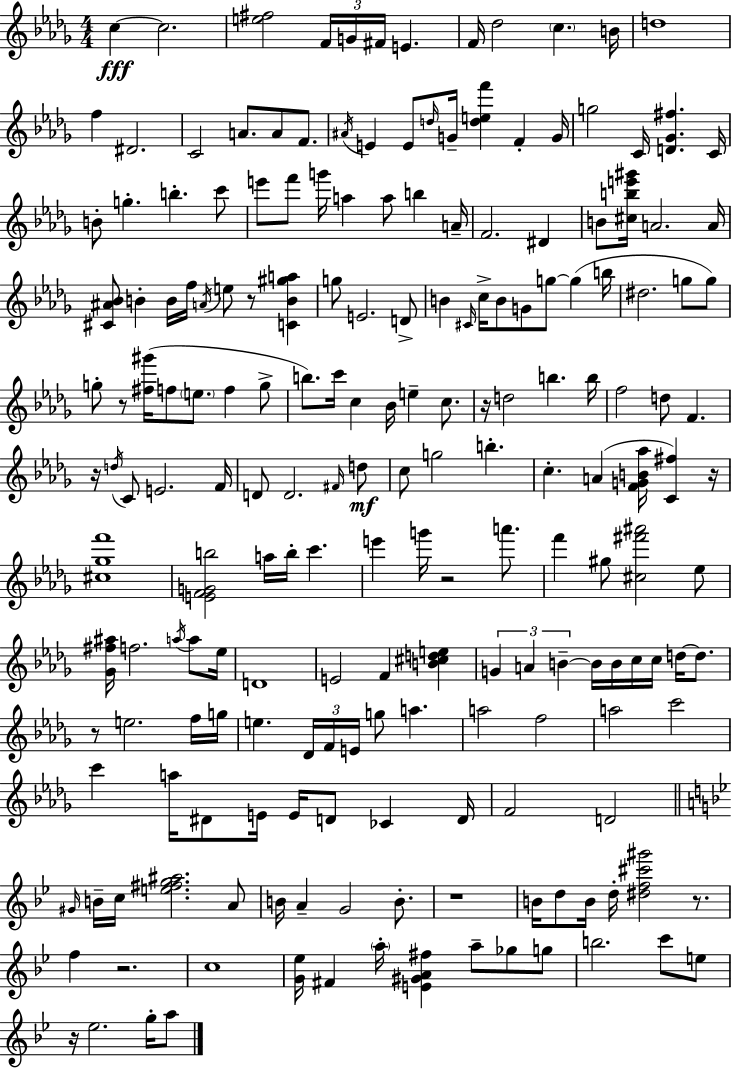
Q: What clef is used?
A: treble